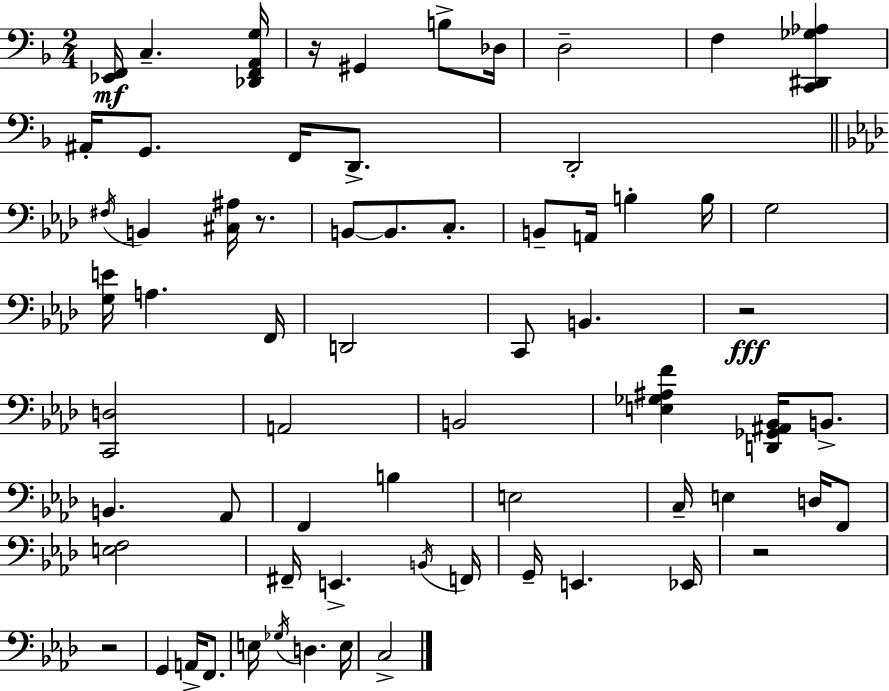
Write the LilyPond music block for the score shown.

{
  \clef bass
  \numericTimeSignature
  \time 2/4
  \key f \major
  <ees, f,>16\mf c4.-- <des, f, a, g>16 | r16 gis,4 b8-> des16 | d2-- | f4 <c, dis, ges aes>4 | \break ais,16-. g,8. f,16 d,8.-> | d,2-. | \bar "||" \break \key aes \major \acciaccatura { fis16 } b,4 <cis ais>16 r8. | b,8~ b,8. c8.-. | b,8-- a,16 b4-. b16 | g2 | \break <g e'>16 a4. f,16 | d,2 | c,8 b,4. | r2\fff | \break <c, d>2 | a,2 | b,2 | <e ges ais f'>4 <d, ges, ais, bes,>16 b,8.-> | \break b,4. aes,8 | f,4 b4 | e2 | c16-- e4 d16 f,8 | \break <e f>2 | fis,16-- e,4.-> \acciaccatura { b,16 } f,16 | g,16-- e,4. ees,16 | r2 | \break r2 | g,4 a,16-> f,8. | e16 \acciaccatura { ges16 } d4. e16 | c2-> | \break \bar "|."
}